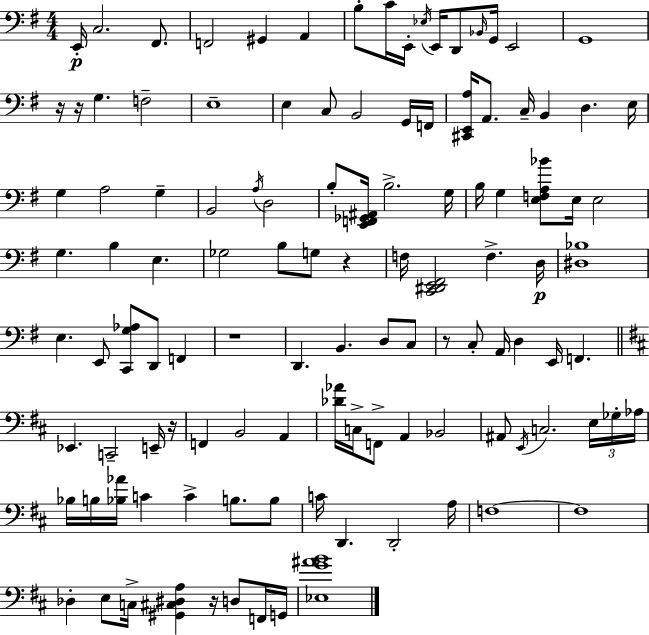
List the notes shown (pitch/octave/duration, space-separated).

E2/s C3/h. F#2/e. F2/h G#2/q A2/q B3/e C4/s E2/s {Eb3/s} E2/s D2/e {Bb2/s} G2/s E2/h G2/w R/s R/s G3/q. F3/h E3/w E3/q C3/e B2/h G2/s F2/s [C#2,E2,A3]/s A2/e. C3/s B2/q D3/q. E3/s G3/q A3/h G3/q B2/h {A3/s} D3/h B3/e [E2,F2,Gb2,A#2]/s B3/h. G3/s B3/s G3/q [E3,F3,A3,Bb4]/e E3/s E3/h G3/q. B3/q E3/q. Gb3/h B3/e G3/e R/q F3/s [C2,D#2,E2,F#2]/h F3/q. D3/s [D#3,Bb3]/w E3/q. E2/e [C2,G3,Ab3]/e D2/e F2/q R/w D2/q. B2/q. D3/e C3/e R/e C3/e A2/s D3/q E2/s F2/q. Eb2/q. C2/h E2/s R/s F2/q B2/h A2/q [Db4,Ab4]/s C3/s F2/e A2/q Bb2/h A#2/e {E2/s} C3/h. 3(E3/s Gb3/s Ab3/s) Bb3/s B3/s [Bb3,Ab4]/s C4/q C4/q B3/e. B3/e C4/s D2/q. D2/h A3/s F3/w F3/w Db3/q E3/e C3/s [G#2,C#3,D#3,A3]/q R/s D3/e F2/s G2/s [Eb3,G4,A#4,B4]/w